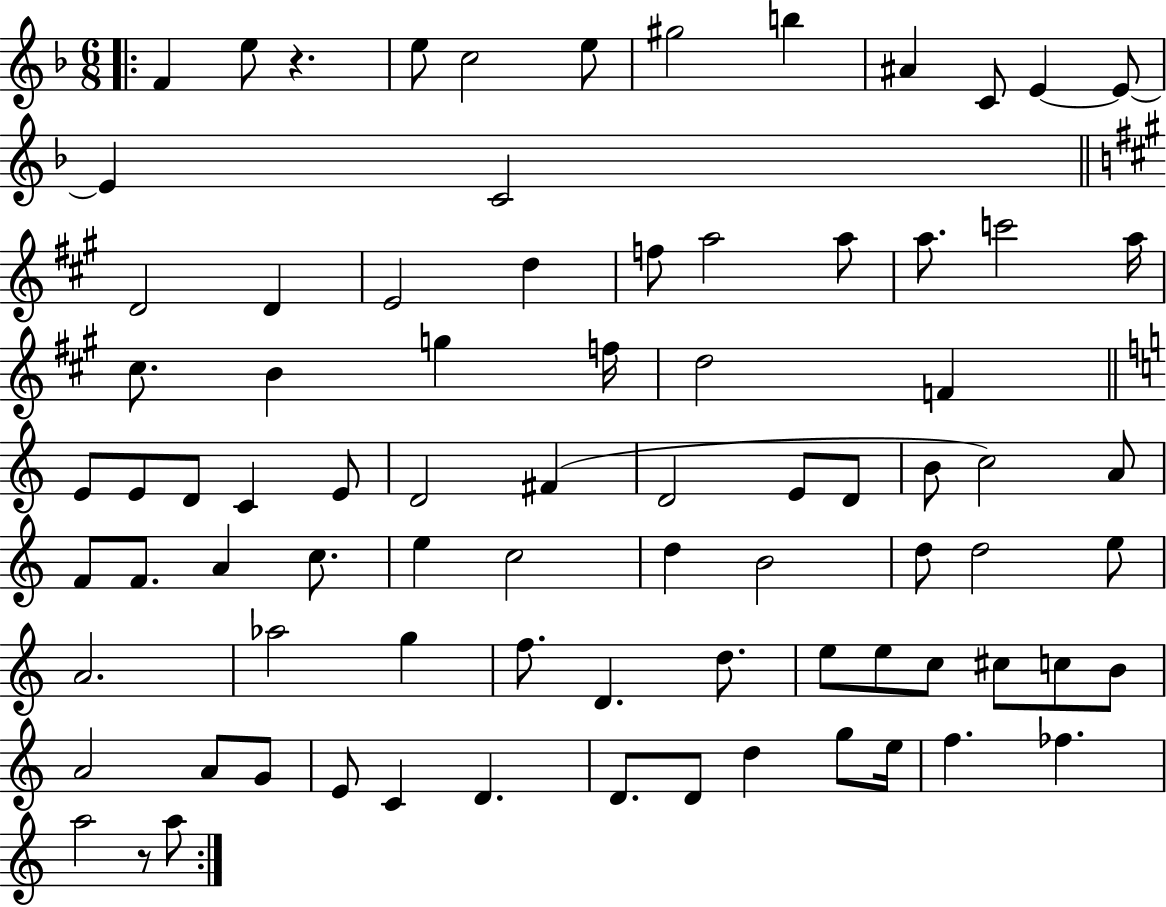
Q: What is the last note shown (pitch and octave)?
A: A5